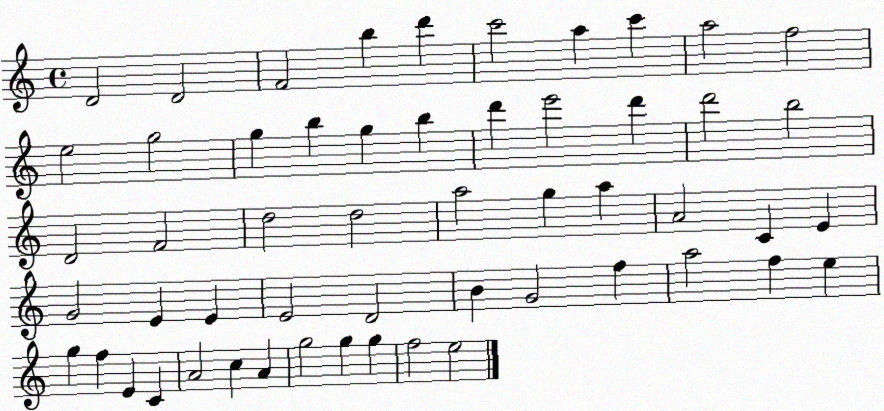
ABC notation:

X:1
T:
M:C
L:1/8
K:C
D4 D4 | F4 b2 d'2 | c'4 a2 c'2 | a4 f4 |
e4 g4 | g2 b2 g2 b2 | d'2 e'4 d'2 | d'4 b4 |
D4 F4 | d4 d4 | a4 g2 a2 | A4 C2 E2 |
G4 E2 E2 | E4 D4 | B2 G4 f2 | a4 f2 e2 |
g2 f2 E2 C2 | A4 c2 A2 | g4 g2 g2 | f4 e4 |]